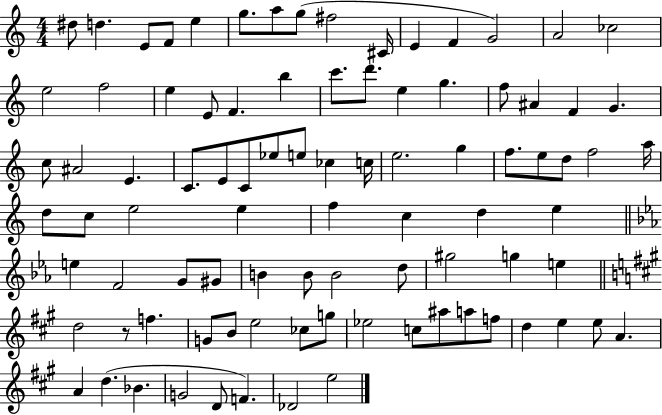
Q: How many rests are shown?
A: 1